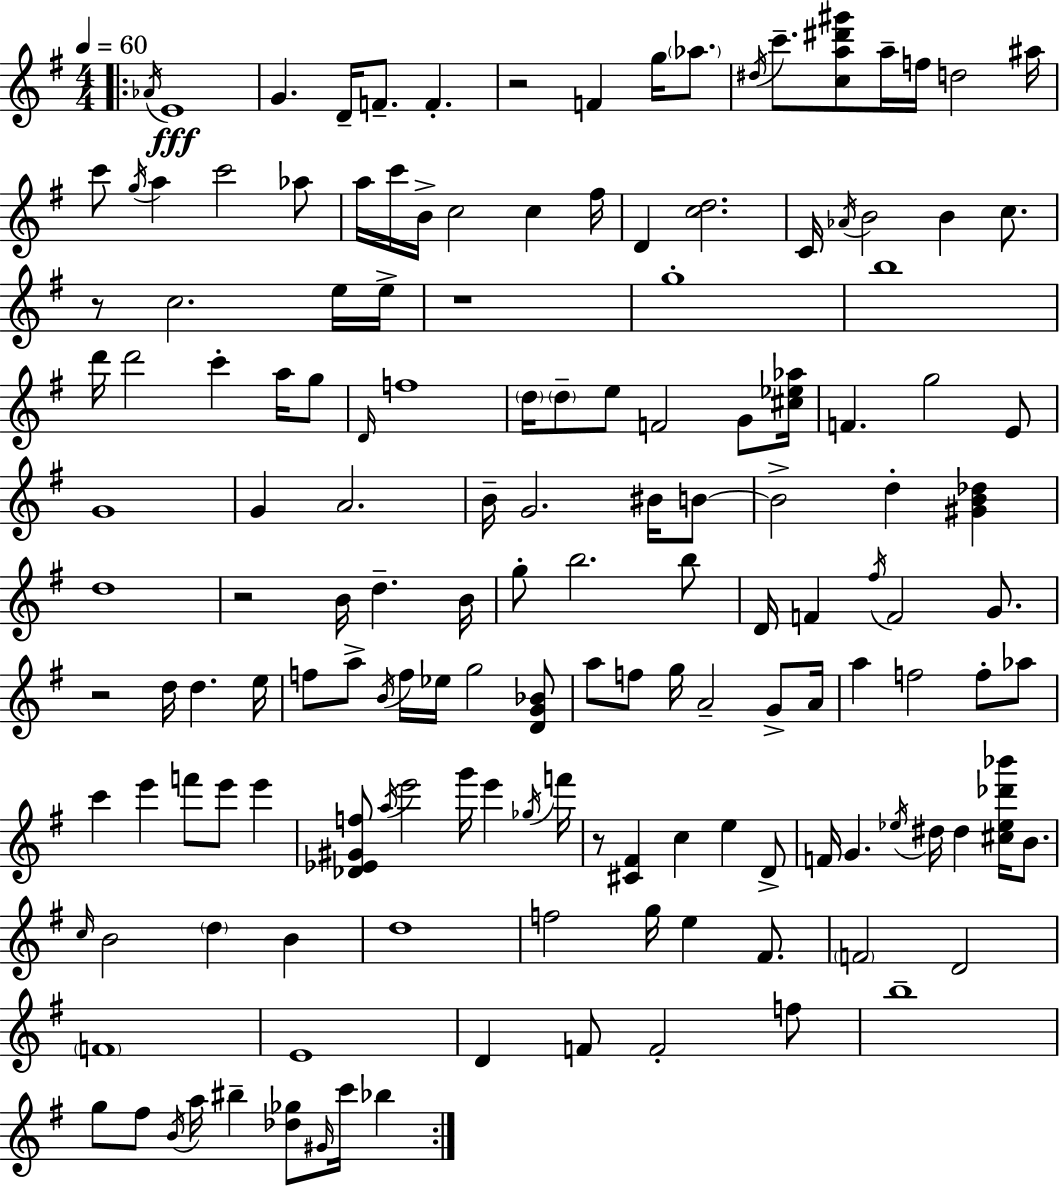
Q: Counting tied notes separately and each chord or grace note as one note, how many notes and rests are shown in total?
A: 153